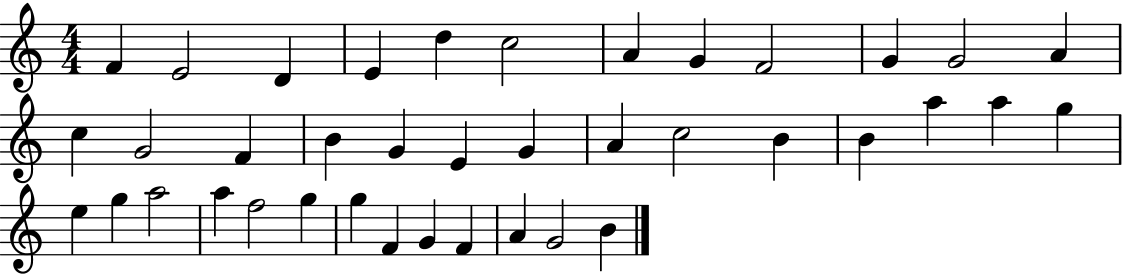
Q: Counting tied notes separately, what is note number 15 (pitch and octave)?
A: F4